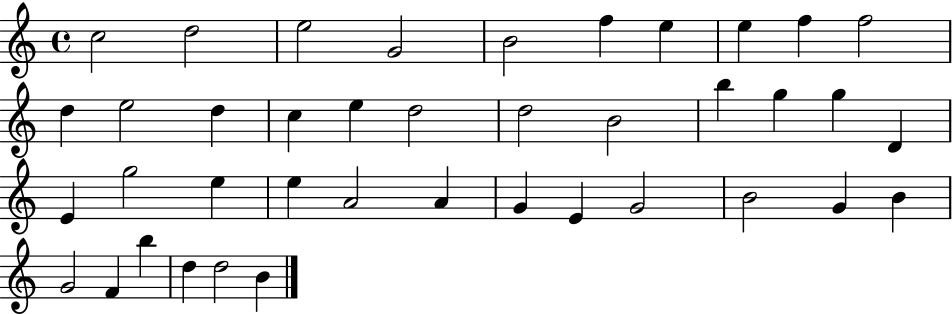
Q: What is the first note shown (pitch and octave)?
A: C5